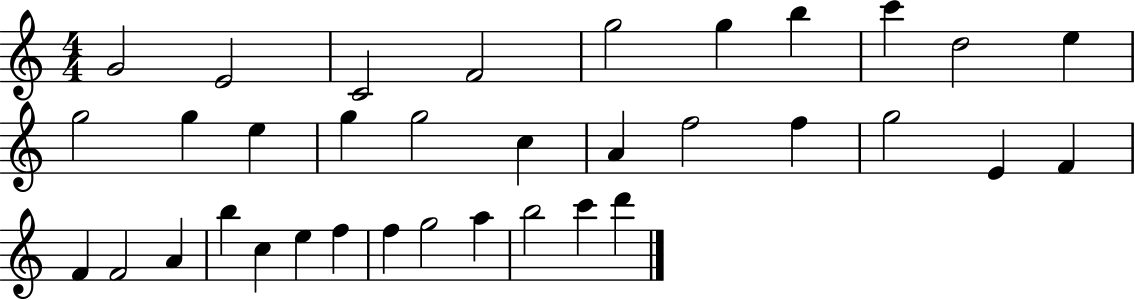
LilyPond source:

{
  \clef treble
  \numericTimeSignature
  \time 4/4
  \key c \major
  g'2 e'2 | c'2 f'2 | g''2 g''4 b''4 | c'''4 d''2 e''4 | \break g''2 g''4 e''4 | g''4 g''2 c''4 | a'4 f''2 f''4 | g''2 e'4 f'4 | \break f'4 f'2 a'4 | b''4 c''4 e''4 f''4 | f''4 g''2 a''4 | b''2 c'''4 d'''4 | \break \bar "|."
}